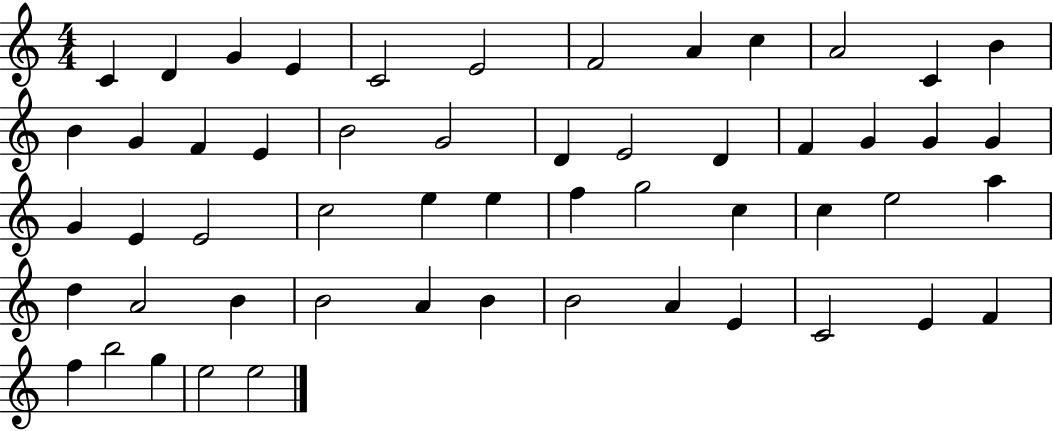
X:1
T:
M:4/4
L:1/8
K:C
C2 D2 G2 E2 | C4 E4 | F4 A2 c2 | A4 C2 B2 |
B2 G2 F2 E2 | B4 G4 | D2 E4 D2 | F2 G2 G2 G2 |
G2 E2 E4 | c4 e2 e2 | f2 g4 c2 | c2 e4 a2 |
d2 A4 B2 | B4 A2 B2 | B4 A2 E2 | C4 E2 F2 |
f2 b4 g2 | e4 e4 |]